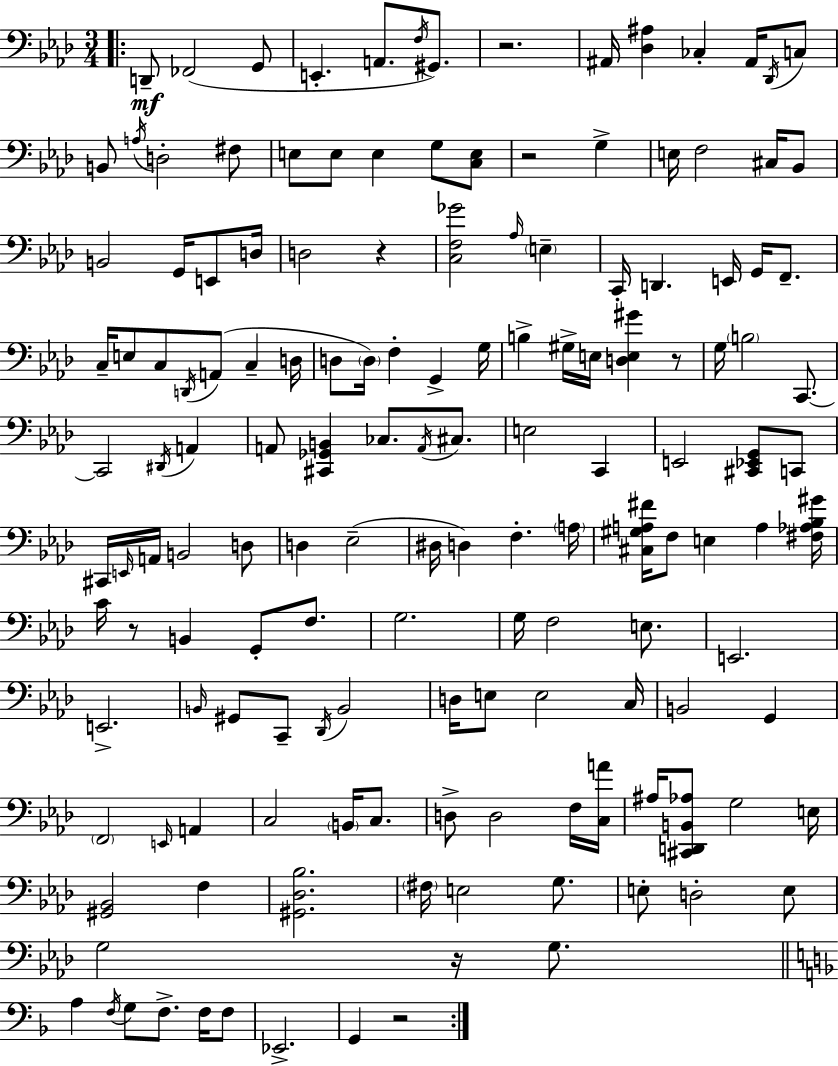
{
  \clef bass
  \numericTimeSignature
  \time 3/4
  \key f \minor
  \repeat volta 2 { \bar ".|:" d,8--\mf fes,2( g,8 | e,4.-. a,8. \acciaccatura { f16 }) gis,8. | r2. | ais,16 <des ais>4 ces4-. ais,16 \acciaccatura { des,16 } c8 | \break b,8 \acciaccatura { a16 } d2-. fis8 | e8 e8 e4 g8 <c e>8 | r2 g4-> | e16 f2 cis16 bes,8 | \break b,2 g,16 e,8 d16 | d2 r4 | <c f ges'>2 \grace { aes16 } \parenthesize e4-- | c,16-. d,4. e,16 g,16 f,8.-- | \break c16-- e8 c8 \acciaccatura { d,16 }( a,8 c4-- d16 | d8 \parenthesize d16) f4-. g,4-> g16 | b4-> gis16-> e16 <d e gis'>4 r8 | g16 \parenthesize b2 c,8.~ | \break c,2 \acciaccatura { dis,16 } a,4 | a,8 <cis, ges, b,>4 ces8. \acciaccatura { a,16 } cis8. | e2 c,4 | e,2 <cis, ees, g,>8 c,8 | \break cis,16 \grace { e,16 } a,16 b,2 d8 | d4 ees2--( | dis16 d4) f4.-. \parenthesize a16 | <cis gis a fis'>16 f8 e4 a4 <fis aes bes gis'>16 | \break c'16 r8 b,4 g,8-. f8. | g2. | g16 f2 e8. | e,2. | \break e,2.-> | \grace { b,16 } gis,8 c,8-- \acciaccatura { des,16 } b,2 | d16 e8 e2 c16 | b,2 g,4 | \break \parenthesize f,2 \grace { e,16 } a,4 | c2 \parenthesize b,16 c8. | d8-> d2 f16 <c a'>16 | ais16 <cis, d, b, aes>8 g2 e16 | \break <gis, bes,>2 f4 | <gis, des bes>2. | \parenthesize fis16 e2 g8. | e8-. d2-. e8 | \break g2 r16 g8. | \bar "||" \break \key f \major a4 \acciaccatura { f16 } g8 f8.-> f16 f8 | ees,2.-> | g,4 r2 | }
}